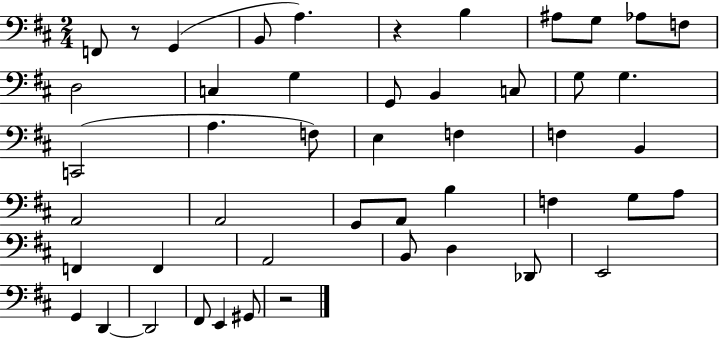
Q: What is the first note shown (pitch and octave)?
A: F2